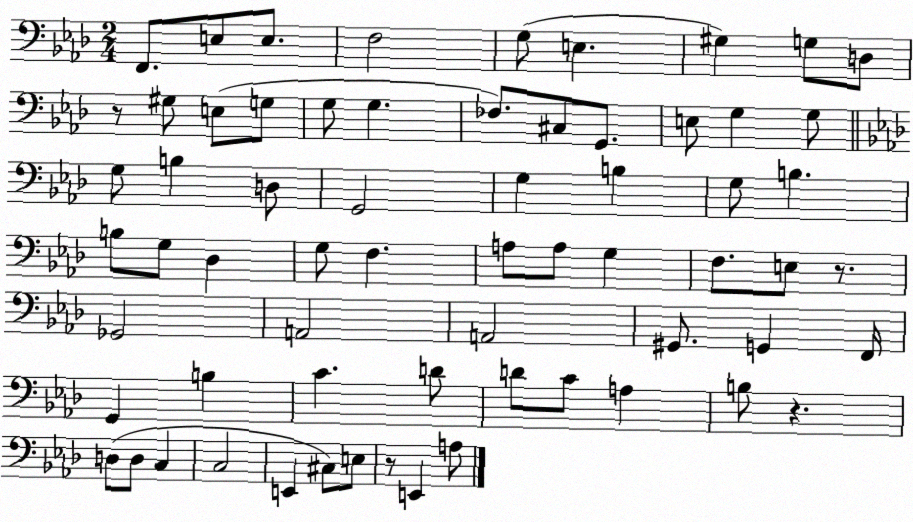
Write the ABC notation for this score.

X:1
T:
M:2/4
L:1/8
K:Ab clef=bass
F,,3/2 =E, =E,3/2 | F,4 | (G, =E,3 | ^G,2) =G, =D, |
z ^G, (=E, =G, | G, G,3 | _F,3/2) ^C, G,,3/2 | =E, G,2 G, ||
K:Ab clef=bass
G, =B,2 =D, | G,,4 | G,2 =B,2 | G, =B,3 |
=B, G, D,2 | G, F,3 | =A, =A, G,2 | F,3/2 =E, z3/2 |
_G,,4 | =A,,4 | =A,,4 | ^G,,3/2 =G,,2 F,,/2 |
G,,2 =B,2 | C3 =D | =D C =A,2 | =B, z3 |
(=D, =D, C,2 | C,4 | =E,,2 ^C,) =E, | z =E,,2 =A, |]